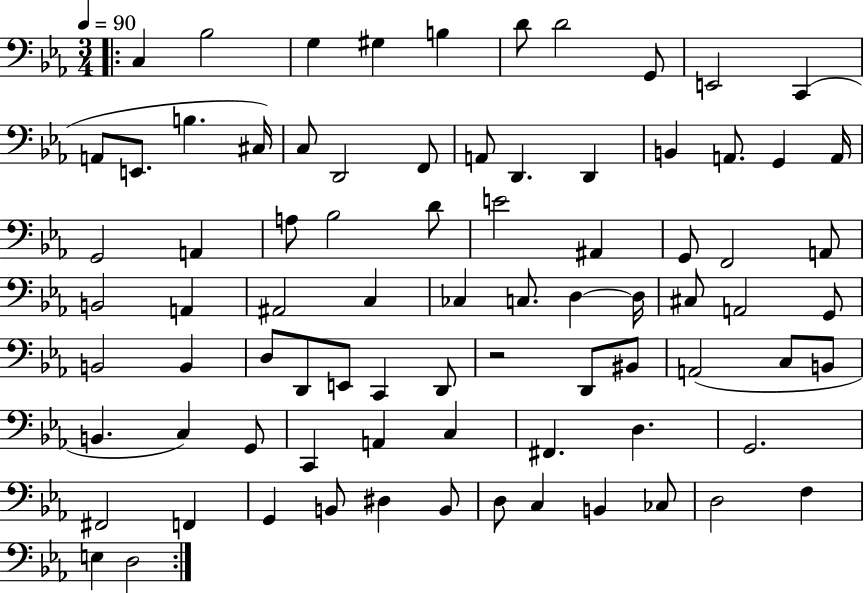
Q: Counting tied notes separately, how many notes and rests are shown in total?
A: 81